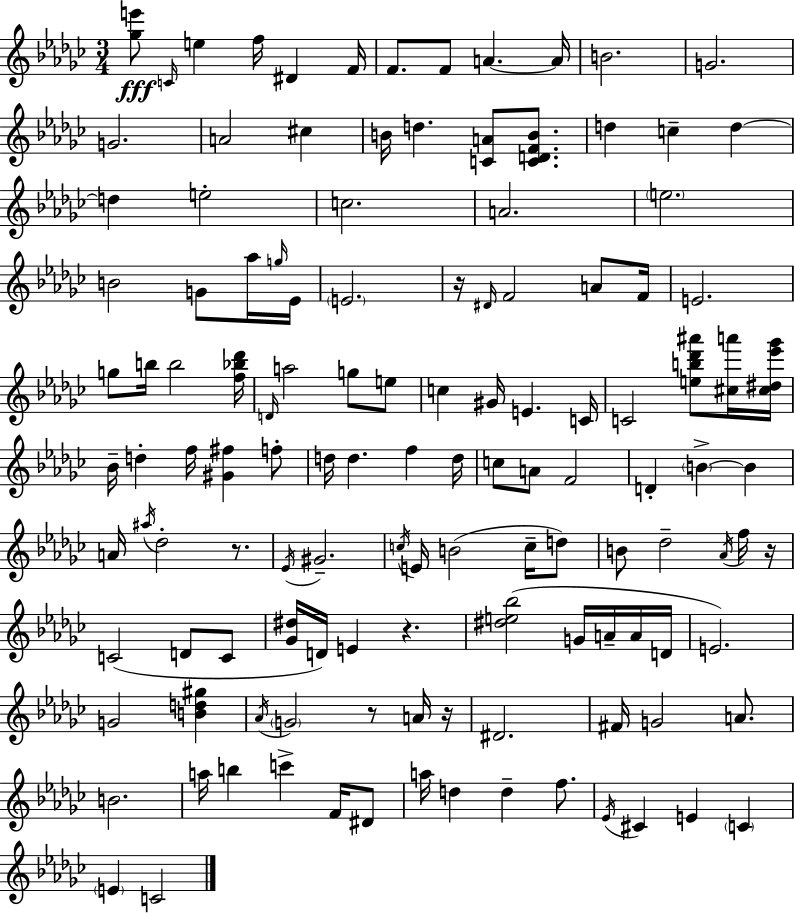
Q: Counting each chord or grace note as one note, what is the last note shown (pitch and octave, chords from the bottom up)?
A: C4